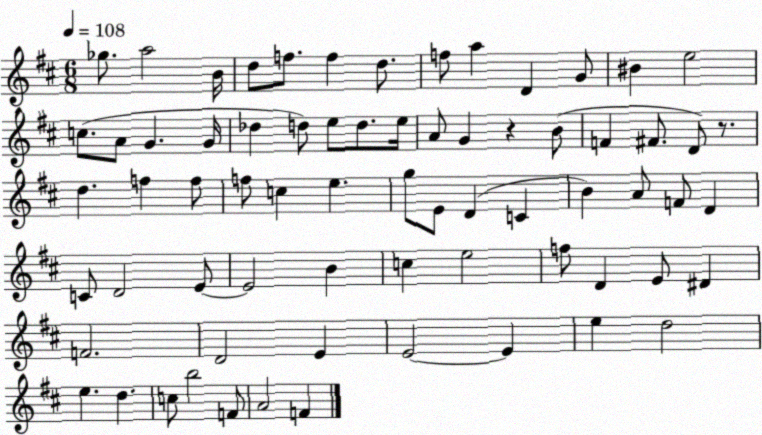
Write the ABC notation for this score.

X:1
T:
M:6/8
L:1/8
Q:1/4=108
K:D
_g3/2 a4 B/2 | d =f3/2 =f2 d3/2 | =f a2 D2 G | ^B2 e4 |
(=c3/2 A G3 G/2 | _d2 =d) e =d3/2 e/2 | A G2 z2 (B | =F2 ^F3/2 D) z3/2 |
d3 =f2 =f | =f =c2 e3 | g E (D2 =C2 | B2) A =F D2 |
=C D4 E- | E4 B2 | =c2 e4 | =f D2 E ^D2 |
=F6 | D4 E2 | E4- E2 | e2 d4 |
e3 d3 | =c b4 =F | A4 =F2 |]